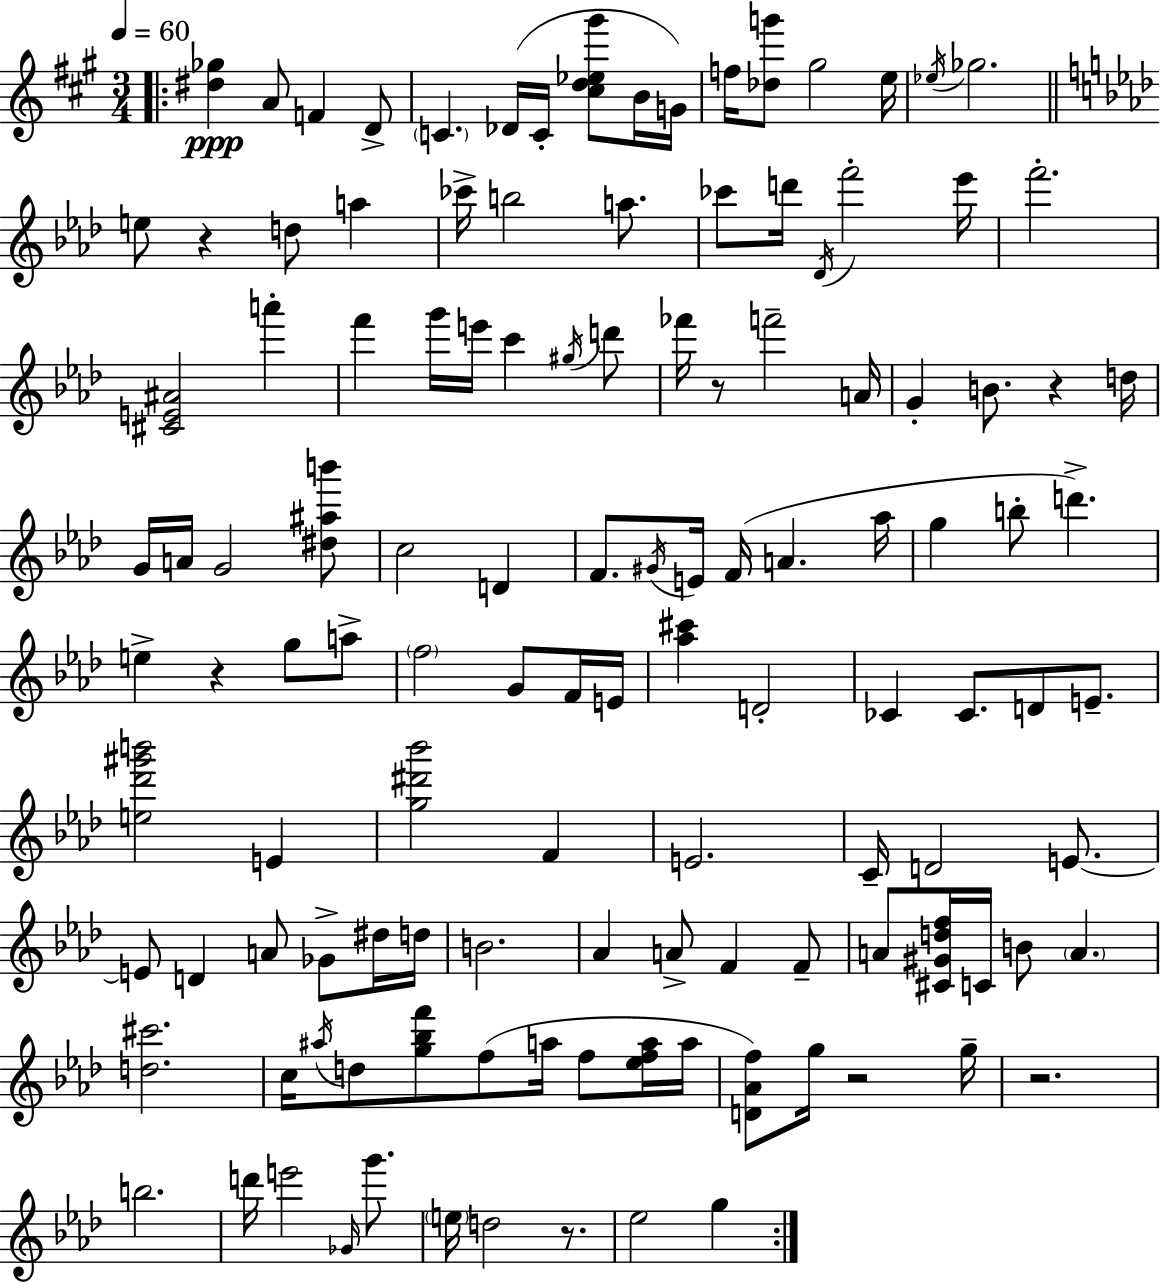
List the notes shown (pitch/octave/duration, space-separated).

[D#5,Gb5]/q A4/e F4/q D4/e C4/q. Db4/s C4/s [C#5,D5,Eb5,G#6]/e B4/s G4/s F5/s [Db5,G6]/e G#5/h E5/s {Eb5/s} Gb5/h. E5/e R/q D5/e A5/q Cb6/s B5/h A5/e. Cb6/e D6/s {Db4/s} F6/h Eb6/s F6/h. [C#4,E4,A#4]/h A6/q F6/q G6/s E6/s C6/q {G#5/s} D6/e Fb6/s R/e F6/h A4/s G4/q B4/e. R/q D5/s G4/s A4/s G4/h [D#5,A#5,B6]/e C5/h D4/q F4/e. {G#4/s} E4/s F4/s A4/q. Ab5/s G5/q B5/e D6/q. E5/q R/q G5/e A5/e F5/h G4/e F4/s E4/s [Ab5,C#6]/q D4/h Cb4/q Cb4/e. D4/e E4/e. [E5,Db6,G#6,B6]/h E4/q [G5,D#6,Bb6]/h F4/q E4/h. C4/s D4/h E4/e. E4/e D4/q A4/e Gb4/e D#5/s D5/s B4/h. Ab4/q A4/e F4/q F4/e A4/e [C#4,G#4,D5,F5]/s C4/s B4/e A4/q. [D5,C#6]/h. C5/s {A#5/s} D5/e [G5,Bb5,F6]/e F5/e A5/s F5/e [Eb5,F5,A5]/s A5/s [D4,Ab4,F5]/e G5/s R/h G5/s R/h. B5/h. D6/s E6/h {Gb4/s} G6/e. E5/s D5/h R/e. Eb5/h G5/q